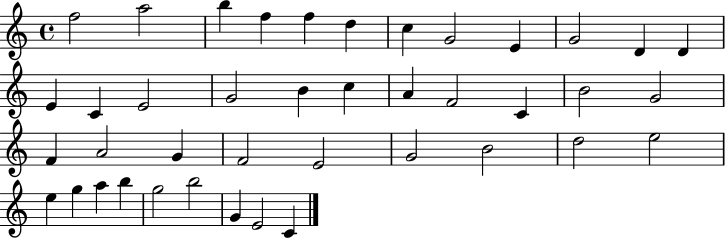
{
  \clef treble
  \time 4/4
  \defaultTimeSignature
  \key c \major
  f''2 a''2 | b''4 f''4 f''4 d''4 | c''4 g'2 e'4 | g'2 d'4 d'4 | \break e'4 c'4 e'2 | g'2 b'4 c''4 | a'4 f'2 c'4 | b'2 g'2 | \break f'4 a'2 g'4 | f'2 e'2 | g'2 b'2 | d''2 e''2 | \break e''4 g''4 a''4 b''4 | g''2 b''2 | g'4 e'2 c'4 | \bar "|."
}